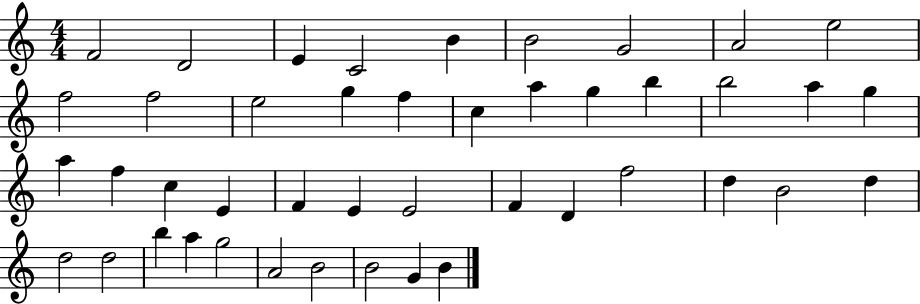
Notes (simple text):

F4/h D4/h E4/q C4/h B4/q B4/h G4/h A4/h E5/h F5/h F5/h E5/h G5/q F5/q C5/q A5/q G5/q B5/q B5/h A5/q G5/q A5/q F5/q C5/q E4/q F4/q E4/q E4/h F4/q D4/q F5/h D5/q B4/h D5/q D5/h D5/h B5/q A5/q G5/h A4/h B4/h B4/h G4/q B4/q